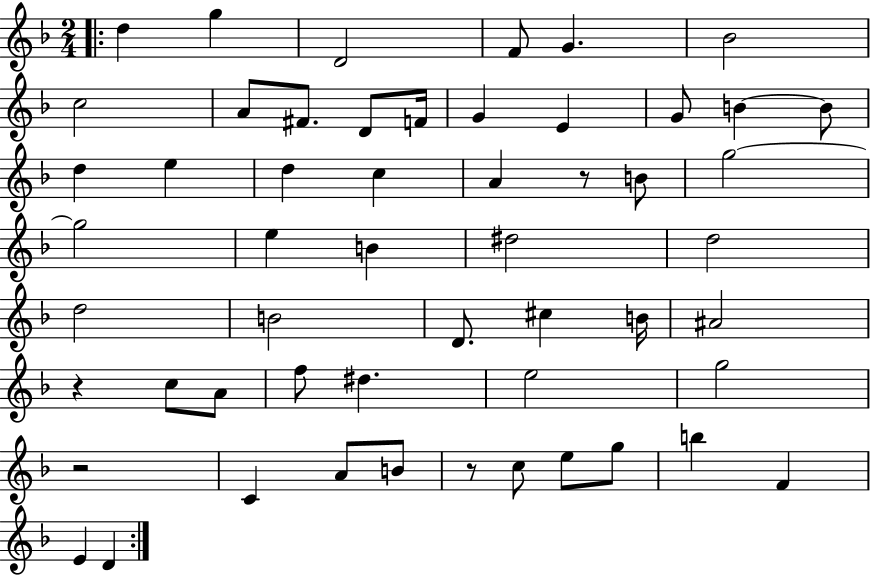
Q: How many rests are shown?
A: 4